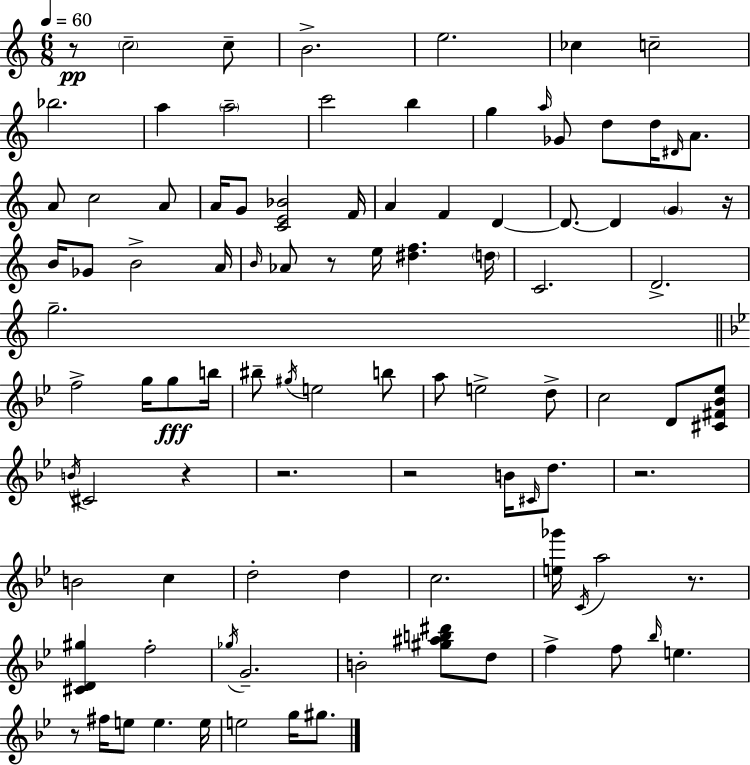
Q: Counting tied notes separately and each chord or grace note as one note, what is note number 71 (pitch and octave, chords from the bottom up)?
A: [C#4,D4,G#5]